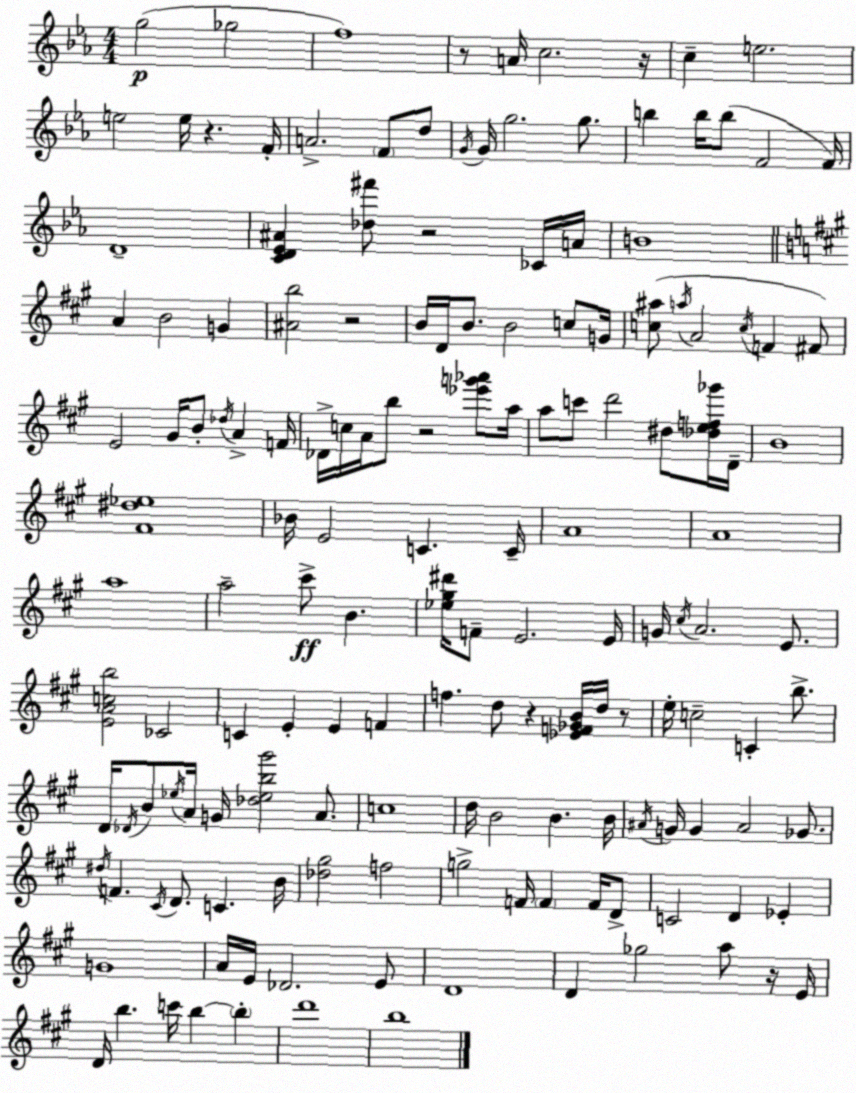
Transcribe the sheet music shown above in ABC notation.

X:1
T:
M:4/4
L:1/8
K:Cm
(!p!g4 _g4 | f8) | z =A/2 c6 z/2 | !tenuto!c2 =e6 |
=e4 =e/2 z3 .F/2 | !accent!=A6 F d | {/G/2} G/2 g6 g3/2 | =b2 =b/2 (=b F4 F/2) |
!tenuto!D8 | [CDE^A]2 [_d^f'] z4 _C/2 =A/2 | =B8 ||
K:A
A2 B4 =G2 | [^Ab]4 z4 | B/2 D/2 B3/2 B4 =c =G/2 | ([=c^a] {/=a/2} =A4 {/=c/2} =F2 ^F) |
E4 G/2 .B {/_d/2} !accent!A2 =F/2 | !accent!_D/2 =c/2 A/2 b z4 [_e'=g'_a'] =a/2 | a =c' d'4 ^d [_de=f_g']/2 !tenuto!=D/2 | B8 |
[F^d_e]8 | _B/2 E4 =C3 !tenuto!=C/2 | A8 | A8 |
a8 | !tenuto!a4 !ff!!accent!c' B3 | [_eg^d']/2 !tenuto!=F =E6 =E/2 | =G/2 {/c/2} A6 E3/2 |
[EA=cb]4 _C4 | =C2 .E2 E2 =F2 | =f3 d z2 [_E=F_GB]/2 d/2 z | .e/2 !tenuto!=c4 .=C2 !accent!b3/2 |
D/2 {/_D/2} B {/_e/2} A/2 =G/2 [_d_eb^g']4 A3/2 | =c8 | d/2 B4 B3 B/2 | {/^A/2} =G/2 =G2 ^A4 _G3/2 |
{/^d/2} =F3 {/C/2} =D3/2 =C3 B/2 | [_dg]4 =f4 | !accent!=g4 =F/2 =F2 =F/2 !accent!D | =C4 D2 ._E2 |
=G8 | A/2 E/2 _D6 E | D8 | D2 _g4 a z/2 E/2 |
D/2 b3 =c'/2 b2- .b2 | d'8 | b8 |]